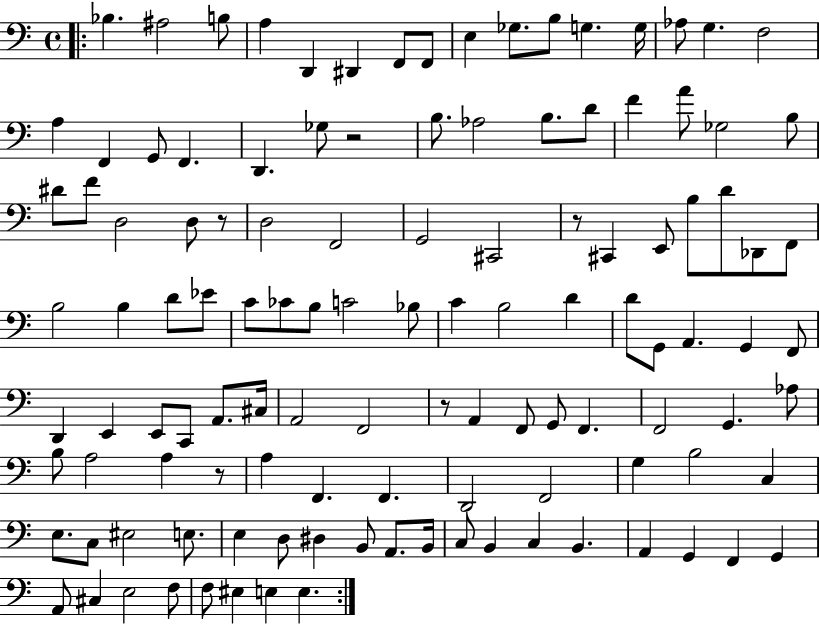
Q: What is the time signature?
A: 4/4